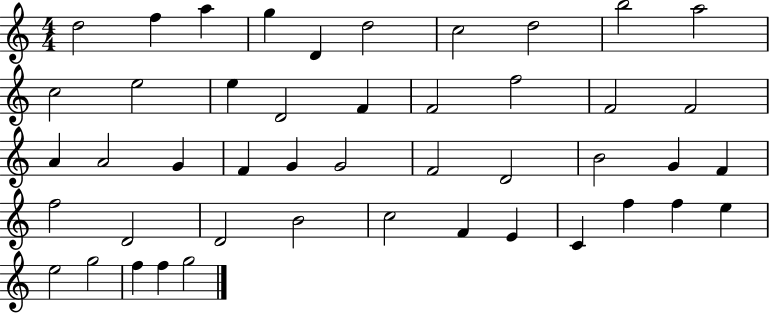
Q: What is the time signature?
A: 4/4